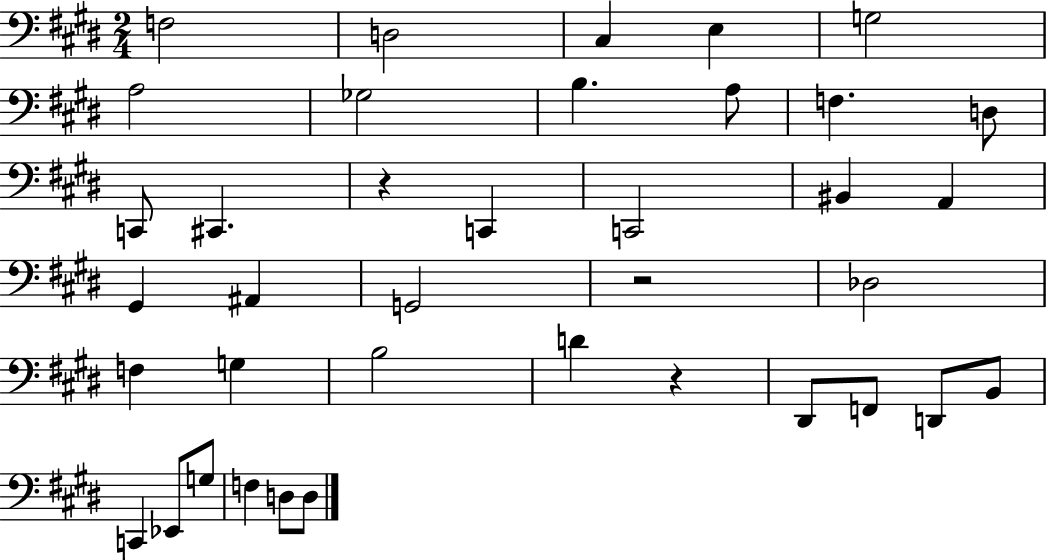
X:1
T:
M:2/4
L:1/8
K:E clef=bass
=F,4 | =D,4 | C,2 E,2 | =G,4 |
A,4 | _G,4 | B,3 A, | =F,3 =D, |
=C,, ^C,,3 | z2 =C,,2 | =C,,4 | ^B,,2 A,,2 |
G,,2 ^A,,2 | =G,,4 | z4 | _D,4 |
=F,2 =G,2 | B,4 | =D2 z2 | D,, =F,, =D,, B,, |
=C,,2 _E,, =G, | =F,2 =D, =D, |]